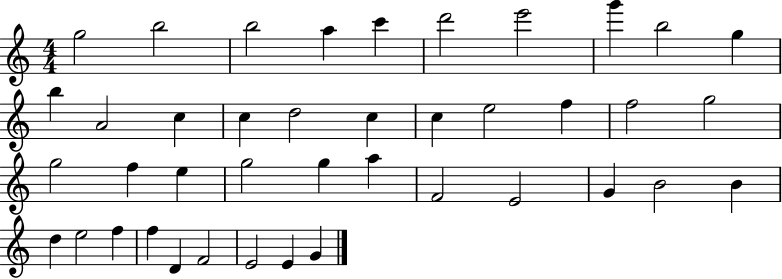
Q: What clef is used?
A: treble